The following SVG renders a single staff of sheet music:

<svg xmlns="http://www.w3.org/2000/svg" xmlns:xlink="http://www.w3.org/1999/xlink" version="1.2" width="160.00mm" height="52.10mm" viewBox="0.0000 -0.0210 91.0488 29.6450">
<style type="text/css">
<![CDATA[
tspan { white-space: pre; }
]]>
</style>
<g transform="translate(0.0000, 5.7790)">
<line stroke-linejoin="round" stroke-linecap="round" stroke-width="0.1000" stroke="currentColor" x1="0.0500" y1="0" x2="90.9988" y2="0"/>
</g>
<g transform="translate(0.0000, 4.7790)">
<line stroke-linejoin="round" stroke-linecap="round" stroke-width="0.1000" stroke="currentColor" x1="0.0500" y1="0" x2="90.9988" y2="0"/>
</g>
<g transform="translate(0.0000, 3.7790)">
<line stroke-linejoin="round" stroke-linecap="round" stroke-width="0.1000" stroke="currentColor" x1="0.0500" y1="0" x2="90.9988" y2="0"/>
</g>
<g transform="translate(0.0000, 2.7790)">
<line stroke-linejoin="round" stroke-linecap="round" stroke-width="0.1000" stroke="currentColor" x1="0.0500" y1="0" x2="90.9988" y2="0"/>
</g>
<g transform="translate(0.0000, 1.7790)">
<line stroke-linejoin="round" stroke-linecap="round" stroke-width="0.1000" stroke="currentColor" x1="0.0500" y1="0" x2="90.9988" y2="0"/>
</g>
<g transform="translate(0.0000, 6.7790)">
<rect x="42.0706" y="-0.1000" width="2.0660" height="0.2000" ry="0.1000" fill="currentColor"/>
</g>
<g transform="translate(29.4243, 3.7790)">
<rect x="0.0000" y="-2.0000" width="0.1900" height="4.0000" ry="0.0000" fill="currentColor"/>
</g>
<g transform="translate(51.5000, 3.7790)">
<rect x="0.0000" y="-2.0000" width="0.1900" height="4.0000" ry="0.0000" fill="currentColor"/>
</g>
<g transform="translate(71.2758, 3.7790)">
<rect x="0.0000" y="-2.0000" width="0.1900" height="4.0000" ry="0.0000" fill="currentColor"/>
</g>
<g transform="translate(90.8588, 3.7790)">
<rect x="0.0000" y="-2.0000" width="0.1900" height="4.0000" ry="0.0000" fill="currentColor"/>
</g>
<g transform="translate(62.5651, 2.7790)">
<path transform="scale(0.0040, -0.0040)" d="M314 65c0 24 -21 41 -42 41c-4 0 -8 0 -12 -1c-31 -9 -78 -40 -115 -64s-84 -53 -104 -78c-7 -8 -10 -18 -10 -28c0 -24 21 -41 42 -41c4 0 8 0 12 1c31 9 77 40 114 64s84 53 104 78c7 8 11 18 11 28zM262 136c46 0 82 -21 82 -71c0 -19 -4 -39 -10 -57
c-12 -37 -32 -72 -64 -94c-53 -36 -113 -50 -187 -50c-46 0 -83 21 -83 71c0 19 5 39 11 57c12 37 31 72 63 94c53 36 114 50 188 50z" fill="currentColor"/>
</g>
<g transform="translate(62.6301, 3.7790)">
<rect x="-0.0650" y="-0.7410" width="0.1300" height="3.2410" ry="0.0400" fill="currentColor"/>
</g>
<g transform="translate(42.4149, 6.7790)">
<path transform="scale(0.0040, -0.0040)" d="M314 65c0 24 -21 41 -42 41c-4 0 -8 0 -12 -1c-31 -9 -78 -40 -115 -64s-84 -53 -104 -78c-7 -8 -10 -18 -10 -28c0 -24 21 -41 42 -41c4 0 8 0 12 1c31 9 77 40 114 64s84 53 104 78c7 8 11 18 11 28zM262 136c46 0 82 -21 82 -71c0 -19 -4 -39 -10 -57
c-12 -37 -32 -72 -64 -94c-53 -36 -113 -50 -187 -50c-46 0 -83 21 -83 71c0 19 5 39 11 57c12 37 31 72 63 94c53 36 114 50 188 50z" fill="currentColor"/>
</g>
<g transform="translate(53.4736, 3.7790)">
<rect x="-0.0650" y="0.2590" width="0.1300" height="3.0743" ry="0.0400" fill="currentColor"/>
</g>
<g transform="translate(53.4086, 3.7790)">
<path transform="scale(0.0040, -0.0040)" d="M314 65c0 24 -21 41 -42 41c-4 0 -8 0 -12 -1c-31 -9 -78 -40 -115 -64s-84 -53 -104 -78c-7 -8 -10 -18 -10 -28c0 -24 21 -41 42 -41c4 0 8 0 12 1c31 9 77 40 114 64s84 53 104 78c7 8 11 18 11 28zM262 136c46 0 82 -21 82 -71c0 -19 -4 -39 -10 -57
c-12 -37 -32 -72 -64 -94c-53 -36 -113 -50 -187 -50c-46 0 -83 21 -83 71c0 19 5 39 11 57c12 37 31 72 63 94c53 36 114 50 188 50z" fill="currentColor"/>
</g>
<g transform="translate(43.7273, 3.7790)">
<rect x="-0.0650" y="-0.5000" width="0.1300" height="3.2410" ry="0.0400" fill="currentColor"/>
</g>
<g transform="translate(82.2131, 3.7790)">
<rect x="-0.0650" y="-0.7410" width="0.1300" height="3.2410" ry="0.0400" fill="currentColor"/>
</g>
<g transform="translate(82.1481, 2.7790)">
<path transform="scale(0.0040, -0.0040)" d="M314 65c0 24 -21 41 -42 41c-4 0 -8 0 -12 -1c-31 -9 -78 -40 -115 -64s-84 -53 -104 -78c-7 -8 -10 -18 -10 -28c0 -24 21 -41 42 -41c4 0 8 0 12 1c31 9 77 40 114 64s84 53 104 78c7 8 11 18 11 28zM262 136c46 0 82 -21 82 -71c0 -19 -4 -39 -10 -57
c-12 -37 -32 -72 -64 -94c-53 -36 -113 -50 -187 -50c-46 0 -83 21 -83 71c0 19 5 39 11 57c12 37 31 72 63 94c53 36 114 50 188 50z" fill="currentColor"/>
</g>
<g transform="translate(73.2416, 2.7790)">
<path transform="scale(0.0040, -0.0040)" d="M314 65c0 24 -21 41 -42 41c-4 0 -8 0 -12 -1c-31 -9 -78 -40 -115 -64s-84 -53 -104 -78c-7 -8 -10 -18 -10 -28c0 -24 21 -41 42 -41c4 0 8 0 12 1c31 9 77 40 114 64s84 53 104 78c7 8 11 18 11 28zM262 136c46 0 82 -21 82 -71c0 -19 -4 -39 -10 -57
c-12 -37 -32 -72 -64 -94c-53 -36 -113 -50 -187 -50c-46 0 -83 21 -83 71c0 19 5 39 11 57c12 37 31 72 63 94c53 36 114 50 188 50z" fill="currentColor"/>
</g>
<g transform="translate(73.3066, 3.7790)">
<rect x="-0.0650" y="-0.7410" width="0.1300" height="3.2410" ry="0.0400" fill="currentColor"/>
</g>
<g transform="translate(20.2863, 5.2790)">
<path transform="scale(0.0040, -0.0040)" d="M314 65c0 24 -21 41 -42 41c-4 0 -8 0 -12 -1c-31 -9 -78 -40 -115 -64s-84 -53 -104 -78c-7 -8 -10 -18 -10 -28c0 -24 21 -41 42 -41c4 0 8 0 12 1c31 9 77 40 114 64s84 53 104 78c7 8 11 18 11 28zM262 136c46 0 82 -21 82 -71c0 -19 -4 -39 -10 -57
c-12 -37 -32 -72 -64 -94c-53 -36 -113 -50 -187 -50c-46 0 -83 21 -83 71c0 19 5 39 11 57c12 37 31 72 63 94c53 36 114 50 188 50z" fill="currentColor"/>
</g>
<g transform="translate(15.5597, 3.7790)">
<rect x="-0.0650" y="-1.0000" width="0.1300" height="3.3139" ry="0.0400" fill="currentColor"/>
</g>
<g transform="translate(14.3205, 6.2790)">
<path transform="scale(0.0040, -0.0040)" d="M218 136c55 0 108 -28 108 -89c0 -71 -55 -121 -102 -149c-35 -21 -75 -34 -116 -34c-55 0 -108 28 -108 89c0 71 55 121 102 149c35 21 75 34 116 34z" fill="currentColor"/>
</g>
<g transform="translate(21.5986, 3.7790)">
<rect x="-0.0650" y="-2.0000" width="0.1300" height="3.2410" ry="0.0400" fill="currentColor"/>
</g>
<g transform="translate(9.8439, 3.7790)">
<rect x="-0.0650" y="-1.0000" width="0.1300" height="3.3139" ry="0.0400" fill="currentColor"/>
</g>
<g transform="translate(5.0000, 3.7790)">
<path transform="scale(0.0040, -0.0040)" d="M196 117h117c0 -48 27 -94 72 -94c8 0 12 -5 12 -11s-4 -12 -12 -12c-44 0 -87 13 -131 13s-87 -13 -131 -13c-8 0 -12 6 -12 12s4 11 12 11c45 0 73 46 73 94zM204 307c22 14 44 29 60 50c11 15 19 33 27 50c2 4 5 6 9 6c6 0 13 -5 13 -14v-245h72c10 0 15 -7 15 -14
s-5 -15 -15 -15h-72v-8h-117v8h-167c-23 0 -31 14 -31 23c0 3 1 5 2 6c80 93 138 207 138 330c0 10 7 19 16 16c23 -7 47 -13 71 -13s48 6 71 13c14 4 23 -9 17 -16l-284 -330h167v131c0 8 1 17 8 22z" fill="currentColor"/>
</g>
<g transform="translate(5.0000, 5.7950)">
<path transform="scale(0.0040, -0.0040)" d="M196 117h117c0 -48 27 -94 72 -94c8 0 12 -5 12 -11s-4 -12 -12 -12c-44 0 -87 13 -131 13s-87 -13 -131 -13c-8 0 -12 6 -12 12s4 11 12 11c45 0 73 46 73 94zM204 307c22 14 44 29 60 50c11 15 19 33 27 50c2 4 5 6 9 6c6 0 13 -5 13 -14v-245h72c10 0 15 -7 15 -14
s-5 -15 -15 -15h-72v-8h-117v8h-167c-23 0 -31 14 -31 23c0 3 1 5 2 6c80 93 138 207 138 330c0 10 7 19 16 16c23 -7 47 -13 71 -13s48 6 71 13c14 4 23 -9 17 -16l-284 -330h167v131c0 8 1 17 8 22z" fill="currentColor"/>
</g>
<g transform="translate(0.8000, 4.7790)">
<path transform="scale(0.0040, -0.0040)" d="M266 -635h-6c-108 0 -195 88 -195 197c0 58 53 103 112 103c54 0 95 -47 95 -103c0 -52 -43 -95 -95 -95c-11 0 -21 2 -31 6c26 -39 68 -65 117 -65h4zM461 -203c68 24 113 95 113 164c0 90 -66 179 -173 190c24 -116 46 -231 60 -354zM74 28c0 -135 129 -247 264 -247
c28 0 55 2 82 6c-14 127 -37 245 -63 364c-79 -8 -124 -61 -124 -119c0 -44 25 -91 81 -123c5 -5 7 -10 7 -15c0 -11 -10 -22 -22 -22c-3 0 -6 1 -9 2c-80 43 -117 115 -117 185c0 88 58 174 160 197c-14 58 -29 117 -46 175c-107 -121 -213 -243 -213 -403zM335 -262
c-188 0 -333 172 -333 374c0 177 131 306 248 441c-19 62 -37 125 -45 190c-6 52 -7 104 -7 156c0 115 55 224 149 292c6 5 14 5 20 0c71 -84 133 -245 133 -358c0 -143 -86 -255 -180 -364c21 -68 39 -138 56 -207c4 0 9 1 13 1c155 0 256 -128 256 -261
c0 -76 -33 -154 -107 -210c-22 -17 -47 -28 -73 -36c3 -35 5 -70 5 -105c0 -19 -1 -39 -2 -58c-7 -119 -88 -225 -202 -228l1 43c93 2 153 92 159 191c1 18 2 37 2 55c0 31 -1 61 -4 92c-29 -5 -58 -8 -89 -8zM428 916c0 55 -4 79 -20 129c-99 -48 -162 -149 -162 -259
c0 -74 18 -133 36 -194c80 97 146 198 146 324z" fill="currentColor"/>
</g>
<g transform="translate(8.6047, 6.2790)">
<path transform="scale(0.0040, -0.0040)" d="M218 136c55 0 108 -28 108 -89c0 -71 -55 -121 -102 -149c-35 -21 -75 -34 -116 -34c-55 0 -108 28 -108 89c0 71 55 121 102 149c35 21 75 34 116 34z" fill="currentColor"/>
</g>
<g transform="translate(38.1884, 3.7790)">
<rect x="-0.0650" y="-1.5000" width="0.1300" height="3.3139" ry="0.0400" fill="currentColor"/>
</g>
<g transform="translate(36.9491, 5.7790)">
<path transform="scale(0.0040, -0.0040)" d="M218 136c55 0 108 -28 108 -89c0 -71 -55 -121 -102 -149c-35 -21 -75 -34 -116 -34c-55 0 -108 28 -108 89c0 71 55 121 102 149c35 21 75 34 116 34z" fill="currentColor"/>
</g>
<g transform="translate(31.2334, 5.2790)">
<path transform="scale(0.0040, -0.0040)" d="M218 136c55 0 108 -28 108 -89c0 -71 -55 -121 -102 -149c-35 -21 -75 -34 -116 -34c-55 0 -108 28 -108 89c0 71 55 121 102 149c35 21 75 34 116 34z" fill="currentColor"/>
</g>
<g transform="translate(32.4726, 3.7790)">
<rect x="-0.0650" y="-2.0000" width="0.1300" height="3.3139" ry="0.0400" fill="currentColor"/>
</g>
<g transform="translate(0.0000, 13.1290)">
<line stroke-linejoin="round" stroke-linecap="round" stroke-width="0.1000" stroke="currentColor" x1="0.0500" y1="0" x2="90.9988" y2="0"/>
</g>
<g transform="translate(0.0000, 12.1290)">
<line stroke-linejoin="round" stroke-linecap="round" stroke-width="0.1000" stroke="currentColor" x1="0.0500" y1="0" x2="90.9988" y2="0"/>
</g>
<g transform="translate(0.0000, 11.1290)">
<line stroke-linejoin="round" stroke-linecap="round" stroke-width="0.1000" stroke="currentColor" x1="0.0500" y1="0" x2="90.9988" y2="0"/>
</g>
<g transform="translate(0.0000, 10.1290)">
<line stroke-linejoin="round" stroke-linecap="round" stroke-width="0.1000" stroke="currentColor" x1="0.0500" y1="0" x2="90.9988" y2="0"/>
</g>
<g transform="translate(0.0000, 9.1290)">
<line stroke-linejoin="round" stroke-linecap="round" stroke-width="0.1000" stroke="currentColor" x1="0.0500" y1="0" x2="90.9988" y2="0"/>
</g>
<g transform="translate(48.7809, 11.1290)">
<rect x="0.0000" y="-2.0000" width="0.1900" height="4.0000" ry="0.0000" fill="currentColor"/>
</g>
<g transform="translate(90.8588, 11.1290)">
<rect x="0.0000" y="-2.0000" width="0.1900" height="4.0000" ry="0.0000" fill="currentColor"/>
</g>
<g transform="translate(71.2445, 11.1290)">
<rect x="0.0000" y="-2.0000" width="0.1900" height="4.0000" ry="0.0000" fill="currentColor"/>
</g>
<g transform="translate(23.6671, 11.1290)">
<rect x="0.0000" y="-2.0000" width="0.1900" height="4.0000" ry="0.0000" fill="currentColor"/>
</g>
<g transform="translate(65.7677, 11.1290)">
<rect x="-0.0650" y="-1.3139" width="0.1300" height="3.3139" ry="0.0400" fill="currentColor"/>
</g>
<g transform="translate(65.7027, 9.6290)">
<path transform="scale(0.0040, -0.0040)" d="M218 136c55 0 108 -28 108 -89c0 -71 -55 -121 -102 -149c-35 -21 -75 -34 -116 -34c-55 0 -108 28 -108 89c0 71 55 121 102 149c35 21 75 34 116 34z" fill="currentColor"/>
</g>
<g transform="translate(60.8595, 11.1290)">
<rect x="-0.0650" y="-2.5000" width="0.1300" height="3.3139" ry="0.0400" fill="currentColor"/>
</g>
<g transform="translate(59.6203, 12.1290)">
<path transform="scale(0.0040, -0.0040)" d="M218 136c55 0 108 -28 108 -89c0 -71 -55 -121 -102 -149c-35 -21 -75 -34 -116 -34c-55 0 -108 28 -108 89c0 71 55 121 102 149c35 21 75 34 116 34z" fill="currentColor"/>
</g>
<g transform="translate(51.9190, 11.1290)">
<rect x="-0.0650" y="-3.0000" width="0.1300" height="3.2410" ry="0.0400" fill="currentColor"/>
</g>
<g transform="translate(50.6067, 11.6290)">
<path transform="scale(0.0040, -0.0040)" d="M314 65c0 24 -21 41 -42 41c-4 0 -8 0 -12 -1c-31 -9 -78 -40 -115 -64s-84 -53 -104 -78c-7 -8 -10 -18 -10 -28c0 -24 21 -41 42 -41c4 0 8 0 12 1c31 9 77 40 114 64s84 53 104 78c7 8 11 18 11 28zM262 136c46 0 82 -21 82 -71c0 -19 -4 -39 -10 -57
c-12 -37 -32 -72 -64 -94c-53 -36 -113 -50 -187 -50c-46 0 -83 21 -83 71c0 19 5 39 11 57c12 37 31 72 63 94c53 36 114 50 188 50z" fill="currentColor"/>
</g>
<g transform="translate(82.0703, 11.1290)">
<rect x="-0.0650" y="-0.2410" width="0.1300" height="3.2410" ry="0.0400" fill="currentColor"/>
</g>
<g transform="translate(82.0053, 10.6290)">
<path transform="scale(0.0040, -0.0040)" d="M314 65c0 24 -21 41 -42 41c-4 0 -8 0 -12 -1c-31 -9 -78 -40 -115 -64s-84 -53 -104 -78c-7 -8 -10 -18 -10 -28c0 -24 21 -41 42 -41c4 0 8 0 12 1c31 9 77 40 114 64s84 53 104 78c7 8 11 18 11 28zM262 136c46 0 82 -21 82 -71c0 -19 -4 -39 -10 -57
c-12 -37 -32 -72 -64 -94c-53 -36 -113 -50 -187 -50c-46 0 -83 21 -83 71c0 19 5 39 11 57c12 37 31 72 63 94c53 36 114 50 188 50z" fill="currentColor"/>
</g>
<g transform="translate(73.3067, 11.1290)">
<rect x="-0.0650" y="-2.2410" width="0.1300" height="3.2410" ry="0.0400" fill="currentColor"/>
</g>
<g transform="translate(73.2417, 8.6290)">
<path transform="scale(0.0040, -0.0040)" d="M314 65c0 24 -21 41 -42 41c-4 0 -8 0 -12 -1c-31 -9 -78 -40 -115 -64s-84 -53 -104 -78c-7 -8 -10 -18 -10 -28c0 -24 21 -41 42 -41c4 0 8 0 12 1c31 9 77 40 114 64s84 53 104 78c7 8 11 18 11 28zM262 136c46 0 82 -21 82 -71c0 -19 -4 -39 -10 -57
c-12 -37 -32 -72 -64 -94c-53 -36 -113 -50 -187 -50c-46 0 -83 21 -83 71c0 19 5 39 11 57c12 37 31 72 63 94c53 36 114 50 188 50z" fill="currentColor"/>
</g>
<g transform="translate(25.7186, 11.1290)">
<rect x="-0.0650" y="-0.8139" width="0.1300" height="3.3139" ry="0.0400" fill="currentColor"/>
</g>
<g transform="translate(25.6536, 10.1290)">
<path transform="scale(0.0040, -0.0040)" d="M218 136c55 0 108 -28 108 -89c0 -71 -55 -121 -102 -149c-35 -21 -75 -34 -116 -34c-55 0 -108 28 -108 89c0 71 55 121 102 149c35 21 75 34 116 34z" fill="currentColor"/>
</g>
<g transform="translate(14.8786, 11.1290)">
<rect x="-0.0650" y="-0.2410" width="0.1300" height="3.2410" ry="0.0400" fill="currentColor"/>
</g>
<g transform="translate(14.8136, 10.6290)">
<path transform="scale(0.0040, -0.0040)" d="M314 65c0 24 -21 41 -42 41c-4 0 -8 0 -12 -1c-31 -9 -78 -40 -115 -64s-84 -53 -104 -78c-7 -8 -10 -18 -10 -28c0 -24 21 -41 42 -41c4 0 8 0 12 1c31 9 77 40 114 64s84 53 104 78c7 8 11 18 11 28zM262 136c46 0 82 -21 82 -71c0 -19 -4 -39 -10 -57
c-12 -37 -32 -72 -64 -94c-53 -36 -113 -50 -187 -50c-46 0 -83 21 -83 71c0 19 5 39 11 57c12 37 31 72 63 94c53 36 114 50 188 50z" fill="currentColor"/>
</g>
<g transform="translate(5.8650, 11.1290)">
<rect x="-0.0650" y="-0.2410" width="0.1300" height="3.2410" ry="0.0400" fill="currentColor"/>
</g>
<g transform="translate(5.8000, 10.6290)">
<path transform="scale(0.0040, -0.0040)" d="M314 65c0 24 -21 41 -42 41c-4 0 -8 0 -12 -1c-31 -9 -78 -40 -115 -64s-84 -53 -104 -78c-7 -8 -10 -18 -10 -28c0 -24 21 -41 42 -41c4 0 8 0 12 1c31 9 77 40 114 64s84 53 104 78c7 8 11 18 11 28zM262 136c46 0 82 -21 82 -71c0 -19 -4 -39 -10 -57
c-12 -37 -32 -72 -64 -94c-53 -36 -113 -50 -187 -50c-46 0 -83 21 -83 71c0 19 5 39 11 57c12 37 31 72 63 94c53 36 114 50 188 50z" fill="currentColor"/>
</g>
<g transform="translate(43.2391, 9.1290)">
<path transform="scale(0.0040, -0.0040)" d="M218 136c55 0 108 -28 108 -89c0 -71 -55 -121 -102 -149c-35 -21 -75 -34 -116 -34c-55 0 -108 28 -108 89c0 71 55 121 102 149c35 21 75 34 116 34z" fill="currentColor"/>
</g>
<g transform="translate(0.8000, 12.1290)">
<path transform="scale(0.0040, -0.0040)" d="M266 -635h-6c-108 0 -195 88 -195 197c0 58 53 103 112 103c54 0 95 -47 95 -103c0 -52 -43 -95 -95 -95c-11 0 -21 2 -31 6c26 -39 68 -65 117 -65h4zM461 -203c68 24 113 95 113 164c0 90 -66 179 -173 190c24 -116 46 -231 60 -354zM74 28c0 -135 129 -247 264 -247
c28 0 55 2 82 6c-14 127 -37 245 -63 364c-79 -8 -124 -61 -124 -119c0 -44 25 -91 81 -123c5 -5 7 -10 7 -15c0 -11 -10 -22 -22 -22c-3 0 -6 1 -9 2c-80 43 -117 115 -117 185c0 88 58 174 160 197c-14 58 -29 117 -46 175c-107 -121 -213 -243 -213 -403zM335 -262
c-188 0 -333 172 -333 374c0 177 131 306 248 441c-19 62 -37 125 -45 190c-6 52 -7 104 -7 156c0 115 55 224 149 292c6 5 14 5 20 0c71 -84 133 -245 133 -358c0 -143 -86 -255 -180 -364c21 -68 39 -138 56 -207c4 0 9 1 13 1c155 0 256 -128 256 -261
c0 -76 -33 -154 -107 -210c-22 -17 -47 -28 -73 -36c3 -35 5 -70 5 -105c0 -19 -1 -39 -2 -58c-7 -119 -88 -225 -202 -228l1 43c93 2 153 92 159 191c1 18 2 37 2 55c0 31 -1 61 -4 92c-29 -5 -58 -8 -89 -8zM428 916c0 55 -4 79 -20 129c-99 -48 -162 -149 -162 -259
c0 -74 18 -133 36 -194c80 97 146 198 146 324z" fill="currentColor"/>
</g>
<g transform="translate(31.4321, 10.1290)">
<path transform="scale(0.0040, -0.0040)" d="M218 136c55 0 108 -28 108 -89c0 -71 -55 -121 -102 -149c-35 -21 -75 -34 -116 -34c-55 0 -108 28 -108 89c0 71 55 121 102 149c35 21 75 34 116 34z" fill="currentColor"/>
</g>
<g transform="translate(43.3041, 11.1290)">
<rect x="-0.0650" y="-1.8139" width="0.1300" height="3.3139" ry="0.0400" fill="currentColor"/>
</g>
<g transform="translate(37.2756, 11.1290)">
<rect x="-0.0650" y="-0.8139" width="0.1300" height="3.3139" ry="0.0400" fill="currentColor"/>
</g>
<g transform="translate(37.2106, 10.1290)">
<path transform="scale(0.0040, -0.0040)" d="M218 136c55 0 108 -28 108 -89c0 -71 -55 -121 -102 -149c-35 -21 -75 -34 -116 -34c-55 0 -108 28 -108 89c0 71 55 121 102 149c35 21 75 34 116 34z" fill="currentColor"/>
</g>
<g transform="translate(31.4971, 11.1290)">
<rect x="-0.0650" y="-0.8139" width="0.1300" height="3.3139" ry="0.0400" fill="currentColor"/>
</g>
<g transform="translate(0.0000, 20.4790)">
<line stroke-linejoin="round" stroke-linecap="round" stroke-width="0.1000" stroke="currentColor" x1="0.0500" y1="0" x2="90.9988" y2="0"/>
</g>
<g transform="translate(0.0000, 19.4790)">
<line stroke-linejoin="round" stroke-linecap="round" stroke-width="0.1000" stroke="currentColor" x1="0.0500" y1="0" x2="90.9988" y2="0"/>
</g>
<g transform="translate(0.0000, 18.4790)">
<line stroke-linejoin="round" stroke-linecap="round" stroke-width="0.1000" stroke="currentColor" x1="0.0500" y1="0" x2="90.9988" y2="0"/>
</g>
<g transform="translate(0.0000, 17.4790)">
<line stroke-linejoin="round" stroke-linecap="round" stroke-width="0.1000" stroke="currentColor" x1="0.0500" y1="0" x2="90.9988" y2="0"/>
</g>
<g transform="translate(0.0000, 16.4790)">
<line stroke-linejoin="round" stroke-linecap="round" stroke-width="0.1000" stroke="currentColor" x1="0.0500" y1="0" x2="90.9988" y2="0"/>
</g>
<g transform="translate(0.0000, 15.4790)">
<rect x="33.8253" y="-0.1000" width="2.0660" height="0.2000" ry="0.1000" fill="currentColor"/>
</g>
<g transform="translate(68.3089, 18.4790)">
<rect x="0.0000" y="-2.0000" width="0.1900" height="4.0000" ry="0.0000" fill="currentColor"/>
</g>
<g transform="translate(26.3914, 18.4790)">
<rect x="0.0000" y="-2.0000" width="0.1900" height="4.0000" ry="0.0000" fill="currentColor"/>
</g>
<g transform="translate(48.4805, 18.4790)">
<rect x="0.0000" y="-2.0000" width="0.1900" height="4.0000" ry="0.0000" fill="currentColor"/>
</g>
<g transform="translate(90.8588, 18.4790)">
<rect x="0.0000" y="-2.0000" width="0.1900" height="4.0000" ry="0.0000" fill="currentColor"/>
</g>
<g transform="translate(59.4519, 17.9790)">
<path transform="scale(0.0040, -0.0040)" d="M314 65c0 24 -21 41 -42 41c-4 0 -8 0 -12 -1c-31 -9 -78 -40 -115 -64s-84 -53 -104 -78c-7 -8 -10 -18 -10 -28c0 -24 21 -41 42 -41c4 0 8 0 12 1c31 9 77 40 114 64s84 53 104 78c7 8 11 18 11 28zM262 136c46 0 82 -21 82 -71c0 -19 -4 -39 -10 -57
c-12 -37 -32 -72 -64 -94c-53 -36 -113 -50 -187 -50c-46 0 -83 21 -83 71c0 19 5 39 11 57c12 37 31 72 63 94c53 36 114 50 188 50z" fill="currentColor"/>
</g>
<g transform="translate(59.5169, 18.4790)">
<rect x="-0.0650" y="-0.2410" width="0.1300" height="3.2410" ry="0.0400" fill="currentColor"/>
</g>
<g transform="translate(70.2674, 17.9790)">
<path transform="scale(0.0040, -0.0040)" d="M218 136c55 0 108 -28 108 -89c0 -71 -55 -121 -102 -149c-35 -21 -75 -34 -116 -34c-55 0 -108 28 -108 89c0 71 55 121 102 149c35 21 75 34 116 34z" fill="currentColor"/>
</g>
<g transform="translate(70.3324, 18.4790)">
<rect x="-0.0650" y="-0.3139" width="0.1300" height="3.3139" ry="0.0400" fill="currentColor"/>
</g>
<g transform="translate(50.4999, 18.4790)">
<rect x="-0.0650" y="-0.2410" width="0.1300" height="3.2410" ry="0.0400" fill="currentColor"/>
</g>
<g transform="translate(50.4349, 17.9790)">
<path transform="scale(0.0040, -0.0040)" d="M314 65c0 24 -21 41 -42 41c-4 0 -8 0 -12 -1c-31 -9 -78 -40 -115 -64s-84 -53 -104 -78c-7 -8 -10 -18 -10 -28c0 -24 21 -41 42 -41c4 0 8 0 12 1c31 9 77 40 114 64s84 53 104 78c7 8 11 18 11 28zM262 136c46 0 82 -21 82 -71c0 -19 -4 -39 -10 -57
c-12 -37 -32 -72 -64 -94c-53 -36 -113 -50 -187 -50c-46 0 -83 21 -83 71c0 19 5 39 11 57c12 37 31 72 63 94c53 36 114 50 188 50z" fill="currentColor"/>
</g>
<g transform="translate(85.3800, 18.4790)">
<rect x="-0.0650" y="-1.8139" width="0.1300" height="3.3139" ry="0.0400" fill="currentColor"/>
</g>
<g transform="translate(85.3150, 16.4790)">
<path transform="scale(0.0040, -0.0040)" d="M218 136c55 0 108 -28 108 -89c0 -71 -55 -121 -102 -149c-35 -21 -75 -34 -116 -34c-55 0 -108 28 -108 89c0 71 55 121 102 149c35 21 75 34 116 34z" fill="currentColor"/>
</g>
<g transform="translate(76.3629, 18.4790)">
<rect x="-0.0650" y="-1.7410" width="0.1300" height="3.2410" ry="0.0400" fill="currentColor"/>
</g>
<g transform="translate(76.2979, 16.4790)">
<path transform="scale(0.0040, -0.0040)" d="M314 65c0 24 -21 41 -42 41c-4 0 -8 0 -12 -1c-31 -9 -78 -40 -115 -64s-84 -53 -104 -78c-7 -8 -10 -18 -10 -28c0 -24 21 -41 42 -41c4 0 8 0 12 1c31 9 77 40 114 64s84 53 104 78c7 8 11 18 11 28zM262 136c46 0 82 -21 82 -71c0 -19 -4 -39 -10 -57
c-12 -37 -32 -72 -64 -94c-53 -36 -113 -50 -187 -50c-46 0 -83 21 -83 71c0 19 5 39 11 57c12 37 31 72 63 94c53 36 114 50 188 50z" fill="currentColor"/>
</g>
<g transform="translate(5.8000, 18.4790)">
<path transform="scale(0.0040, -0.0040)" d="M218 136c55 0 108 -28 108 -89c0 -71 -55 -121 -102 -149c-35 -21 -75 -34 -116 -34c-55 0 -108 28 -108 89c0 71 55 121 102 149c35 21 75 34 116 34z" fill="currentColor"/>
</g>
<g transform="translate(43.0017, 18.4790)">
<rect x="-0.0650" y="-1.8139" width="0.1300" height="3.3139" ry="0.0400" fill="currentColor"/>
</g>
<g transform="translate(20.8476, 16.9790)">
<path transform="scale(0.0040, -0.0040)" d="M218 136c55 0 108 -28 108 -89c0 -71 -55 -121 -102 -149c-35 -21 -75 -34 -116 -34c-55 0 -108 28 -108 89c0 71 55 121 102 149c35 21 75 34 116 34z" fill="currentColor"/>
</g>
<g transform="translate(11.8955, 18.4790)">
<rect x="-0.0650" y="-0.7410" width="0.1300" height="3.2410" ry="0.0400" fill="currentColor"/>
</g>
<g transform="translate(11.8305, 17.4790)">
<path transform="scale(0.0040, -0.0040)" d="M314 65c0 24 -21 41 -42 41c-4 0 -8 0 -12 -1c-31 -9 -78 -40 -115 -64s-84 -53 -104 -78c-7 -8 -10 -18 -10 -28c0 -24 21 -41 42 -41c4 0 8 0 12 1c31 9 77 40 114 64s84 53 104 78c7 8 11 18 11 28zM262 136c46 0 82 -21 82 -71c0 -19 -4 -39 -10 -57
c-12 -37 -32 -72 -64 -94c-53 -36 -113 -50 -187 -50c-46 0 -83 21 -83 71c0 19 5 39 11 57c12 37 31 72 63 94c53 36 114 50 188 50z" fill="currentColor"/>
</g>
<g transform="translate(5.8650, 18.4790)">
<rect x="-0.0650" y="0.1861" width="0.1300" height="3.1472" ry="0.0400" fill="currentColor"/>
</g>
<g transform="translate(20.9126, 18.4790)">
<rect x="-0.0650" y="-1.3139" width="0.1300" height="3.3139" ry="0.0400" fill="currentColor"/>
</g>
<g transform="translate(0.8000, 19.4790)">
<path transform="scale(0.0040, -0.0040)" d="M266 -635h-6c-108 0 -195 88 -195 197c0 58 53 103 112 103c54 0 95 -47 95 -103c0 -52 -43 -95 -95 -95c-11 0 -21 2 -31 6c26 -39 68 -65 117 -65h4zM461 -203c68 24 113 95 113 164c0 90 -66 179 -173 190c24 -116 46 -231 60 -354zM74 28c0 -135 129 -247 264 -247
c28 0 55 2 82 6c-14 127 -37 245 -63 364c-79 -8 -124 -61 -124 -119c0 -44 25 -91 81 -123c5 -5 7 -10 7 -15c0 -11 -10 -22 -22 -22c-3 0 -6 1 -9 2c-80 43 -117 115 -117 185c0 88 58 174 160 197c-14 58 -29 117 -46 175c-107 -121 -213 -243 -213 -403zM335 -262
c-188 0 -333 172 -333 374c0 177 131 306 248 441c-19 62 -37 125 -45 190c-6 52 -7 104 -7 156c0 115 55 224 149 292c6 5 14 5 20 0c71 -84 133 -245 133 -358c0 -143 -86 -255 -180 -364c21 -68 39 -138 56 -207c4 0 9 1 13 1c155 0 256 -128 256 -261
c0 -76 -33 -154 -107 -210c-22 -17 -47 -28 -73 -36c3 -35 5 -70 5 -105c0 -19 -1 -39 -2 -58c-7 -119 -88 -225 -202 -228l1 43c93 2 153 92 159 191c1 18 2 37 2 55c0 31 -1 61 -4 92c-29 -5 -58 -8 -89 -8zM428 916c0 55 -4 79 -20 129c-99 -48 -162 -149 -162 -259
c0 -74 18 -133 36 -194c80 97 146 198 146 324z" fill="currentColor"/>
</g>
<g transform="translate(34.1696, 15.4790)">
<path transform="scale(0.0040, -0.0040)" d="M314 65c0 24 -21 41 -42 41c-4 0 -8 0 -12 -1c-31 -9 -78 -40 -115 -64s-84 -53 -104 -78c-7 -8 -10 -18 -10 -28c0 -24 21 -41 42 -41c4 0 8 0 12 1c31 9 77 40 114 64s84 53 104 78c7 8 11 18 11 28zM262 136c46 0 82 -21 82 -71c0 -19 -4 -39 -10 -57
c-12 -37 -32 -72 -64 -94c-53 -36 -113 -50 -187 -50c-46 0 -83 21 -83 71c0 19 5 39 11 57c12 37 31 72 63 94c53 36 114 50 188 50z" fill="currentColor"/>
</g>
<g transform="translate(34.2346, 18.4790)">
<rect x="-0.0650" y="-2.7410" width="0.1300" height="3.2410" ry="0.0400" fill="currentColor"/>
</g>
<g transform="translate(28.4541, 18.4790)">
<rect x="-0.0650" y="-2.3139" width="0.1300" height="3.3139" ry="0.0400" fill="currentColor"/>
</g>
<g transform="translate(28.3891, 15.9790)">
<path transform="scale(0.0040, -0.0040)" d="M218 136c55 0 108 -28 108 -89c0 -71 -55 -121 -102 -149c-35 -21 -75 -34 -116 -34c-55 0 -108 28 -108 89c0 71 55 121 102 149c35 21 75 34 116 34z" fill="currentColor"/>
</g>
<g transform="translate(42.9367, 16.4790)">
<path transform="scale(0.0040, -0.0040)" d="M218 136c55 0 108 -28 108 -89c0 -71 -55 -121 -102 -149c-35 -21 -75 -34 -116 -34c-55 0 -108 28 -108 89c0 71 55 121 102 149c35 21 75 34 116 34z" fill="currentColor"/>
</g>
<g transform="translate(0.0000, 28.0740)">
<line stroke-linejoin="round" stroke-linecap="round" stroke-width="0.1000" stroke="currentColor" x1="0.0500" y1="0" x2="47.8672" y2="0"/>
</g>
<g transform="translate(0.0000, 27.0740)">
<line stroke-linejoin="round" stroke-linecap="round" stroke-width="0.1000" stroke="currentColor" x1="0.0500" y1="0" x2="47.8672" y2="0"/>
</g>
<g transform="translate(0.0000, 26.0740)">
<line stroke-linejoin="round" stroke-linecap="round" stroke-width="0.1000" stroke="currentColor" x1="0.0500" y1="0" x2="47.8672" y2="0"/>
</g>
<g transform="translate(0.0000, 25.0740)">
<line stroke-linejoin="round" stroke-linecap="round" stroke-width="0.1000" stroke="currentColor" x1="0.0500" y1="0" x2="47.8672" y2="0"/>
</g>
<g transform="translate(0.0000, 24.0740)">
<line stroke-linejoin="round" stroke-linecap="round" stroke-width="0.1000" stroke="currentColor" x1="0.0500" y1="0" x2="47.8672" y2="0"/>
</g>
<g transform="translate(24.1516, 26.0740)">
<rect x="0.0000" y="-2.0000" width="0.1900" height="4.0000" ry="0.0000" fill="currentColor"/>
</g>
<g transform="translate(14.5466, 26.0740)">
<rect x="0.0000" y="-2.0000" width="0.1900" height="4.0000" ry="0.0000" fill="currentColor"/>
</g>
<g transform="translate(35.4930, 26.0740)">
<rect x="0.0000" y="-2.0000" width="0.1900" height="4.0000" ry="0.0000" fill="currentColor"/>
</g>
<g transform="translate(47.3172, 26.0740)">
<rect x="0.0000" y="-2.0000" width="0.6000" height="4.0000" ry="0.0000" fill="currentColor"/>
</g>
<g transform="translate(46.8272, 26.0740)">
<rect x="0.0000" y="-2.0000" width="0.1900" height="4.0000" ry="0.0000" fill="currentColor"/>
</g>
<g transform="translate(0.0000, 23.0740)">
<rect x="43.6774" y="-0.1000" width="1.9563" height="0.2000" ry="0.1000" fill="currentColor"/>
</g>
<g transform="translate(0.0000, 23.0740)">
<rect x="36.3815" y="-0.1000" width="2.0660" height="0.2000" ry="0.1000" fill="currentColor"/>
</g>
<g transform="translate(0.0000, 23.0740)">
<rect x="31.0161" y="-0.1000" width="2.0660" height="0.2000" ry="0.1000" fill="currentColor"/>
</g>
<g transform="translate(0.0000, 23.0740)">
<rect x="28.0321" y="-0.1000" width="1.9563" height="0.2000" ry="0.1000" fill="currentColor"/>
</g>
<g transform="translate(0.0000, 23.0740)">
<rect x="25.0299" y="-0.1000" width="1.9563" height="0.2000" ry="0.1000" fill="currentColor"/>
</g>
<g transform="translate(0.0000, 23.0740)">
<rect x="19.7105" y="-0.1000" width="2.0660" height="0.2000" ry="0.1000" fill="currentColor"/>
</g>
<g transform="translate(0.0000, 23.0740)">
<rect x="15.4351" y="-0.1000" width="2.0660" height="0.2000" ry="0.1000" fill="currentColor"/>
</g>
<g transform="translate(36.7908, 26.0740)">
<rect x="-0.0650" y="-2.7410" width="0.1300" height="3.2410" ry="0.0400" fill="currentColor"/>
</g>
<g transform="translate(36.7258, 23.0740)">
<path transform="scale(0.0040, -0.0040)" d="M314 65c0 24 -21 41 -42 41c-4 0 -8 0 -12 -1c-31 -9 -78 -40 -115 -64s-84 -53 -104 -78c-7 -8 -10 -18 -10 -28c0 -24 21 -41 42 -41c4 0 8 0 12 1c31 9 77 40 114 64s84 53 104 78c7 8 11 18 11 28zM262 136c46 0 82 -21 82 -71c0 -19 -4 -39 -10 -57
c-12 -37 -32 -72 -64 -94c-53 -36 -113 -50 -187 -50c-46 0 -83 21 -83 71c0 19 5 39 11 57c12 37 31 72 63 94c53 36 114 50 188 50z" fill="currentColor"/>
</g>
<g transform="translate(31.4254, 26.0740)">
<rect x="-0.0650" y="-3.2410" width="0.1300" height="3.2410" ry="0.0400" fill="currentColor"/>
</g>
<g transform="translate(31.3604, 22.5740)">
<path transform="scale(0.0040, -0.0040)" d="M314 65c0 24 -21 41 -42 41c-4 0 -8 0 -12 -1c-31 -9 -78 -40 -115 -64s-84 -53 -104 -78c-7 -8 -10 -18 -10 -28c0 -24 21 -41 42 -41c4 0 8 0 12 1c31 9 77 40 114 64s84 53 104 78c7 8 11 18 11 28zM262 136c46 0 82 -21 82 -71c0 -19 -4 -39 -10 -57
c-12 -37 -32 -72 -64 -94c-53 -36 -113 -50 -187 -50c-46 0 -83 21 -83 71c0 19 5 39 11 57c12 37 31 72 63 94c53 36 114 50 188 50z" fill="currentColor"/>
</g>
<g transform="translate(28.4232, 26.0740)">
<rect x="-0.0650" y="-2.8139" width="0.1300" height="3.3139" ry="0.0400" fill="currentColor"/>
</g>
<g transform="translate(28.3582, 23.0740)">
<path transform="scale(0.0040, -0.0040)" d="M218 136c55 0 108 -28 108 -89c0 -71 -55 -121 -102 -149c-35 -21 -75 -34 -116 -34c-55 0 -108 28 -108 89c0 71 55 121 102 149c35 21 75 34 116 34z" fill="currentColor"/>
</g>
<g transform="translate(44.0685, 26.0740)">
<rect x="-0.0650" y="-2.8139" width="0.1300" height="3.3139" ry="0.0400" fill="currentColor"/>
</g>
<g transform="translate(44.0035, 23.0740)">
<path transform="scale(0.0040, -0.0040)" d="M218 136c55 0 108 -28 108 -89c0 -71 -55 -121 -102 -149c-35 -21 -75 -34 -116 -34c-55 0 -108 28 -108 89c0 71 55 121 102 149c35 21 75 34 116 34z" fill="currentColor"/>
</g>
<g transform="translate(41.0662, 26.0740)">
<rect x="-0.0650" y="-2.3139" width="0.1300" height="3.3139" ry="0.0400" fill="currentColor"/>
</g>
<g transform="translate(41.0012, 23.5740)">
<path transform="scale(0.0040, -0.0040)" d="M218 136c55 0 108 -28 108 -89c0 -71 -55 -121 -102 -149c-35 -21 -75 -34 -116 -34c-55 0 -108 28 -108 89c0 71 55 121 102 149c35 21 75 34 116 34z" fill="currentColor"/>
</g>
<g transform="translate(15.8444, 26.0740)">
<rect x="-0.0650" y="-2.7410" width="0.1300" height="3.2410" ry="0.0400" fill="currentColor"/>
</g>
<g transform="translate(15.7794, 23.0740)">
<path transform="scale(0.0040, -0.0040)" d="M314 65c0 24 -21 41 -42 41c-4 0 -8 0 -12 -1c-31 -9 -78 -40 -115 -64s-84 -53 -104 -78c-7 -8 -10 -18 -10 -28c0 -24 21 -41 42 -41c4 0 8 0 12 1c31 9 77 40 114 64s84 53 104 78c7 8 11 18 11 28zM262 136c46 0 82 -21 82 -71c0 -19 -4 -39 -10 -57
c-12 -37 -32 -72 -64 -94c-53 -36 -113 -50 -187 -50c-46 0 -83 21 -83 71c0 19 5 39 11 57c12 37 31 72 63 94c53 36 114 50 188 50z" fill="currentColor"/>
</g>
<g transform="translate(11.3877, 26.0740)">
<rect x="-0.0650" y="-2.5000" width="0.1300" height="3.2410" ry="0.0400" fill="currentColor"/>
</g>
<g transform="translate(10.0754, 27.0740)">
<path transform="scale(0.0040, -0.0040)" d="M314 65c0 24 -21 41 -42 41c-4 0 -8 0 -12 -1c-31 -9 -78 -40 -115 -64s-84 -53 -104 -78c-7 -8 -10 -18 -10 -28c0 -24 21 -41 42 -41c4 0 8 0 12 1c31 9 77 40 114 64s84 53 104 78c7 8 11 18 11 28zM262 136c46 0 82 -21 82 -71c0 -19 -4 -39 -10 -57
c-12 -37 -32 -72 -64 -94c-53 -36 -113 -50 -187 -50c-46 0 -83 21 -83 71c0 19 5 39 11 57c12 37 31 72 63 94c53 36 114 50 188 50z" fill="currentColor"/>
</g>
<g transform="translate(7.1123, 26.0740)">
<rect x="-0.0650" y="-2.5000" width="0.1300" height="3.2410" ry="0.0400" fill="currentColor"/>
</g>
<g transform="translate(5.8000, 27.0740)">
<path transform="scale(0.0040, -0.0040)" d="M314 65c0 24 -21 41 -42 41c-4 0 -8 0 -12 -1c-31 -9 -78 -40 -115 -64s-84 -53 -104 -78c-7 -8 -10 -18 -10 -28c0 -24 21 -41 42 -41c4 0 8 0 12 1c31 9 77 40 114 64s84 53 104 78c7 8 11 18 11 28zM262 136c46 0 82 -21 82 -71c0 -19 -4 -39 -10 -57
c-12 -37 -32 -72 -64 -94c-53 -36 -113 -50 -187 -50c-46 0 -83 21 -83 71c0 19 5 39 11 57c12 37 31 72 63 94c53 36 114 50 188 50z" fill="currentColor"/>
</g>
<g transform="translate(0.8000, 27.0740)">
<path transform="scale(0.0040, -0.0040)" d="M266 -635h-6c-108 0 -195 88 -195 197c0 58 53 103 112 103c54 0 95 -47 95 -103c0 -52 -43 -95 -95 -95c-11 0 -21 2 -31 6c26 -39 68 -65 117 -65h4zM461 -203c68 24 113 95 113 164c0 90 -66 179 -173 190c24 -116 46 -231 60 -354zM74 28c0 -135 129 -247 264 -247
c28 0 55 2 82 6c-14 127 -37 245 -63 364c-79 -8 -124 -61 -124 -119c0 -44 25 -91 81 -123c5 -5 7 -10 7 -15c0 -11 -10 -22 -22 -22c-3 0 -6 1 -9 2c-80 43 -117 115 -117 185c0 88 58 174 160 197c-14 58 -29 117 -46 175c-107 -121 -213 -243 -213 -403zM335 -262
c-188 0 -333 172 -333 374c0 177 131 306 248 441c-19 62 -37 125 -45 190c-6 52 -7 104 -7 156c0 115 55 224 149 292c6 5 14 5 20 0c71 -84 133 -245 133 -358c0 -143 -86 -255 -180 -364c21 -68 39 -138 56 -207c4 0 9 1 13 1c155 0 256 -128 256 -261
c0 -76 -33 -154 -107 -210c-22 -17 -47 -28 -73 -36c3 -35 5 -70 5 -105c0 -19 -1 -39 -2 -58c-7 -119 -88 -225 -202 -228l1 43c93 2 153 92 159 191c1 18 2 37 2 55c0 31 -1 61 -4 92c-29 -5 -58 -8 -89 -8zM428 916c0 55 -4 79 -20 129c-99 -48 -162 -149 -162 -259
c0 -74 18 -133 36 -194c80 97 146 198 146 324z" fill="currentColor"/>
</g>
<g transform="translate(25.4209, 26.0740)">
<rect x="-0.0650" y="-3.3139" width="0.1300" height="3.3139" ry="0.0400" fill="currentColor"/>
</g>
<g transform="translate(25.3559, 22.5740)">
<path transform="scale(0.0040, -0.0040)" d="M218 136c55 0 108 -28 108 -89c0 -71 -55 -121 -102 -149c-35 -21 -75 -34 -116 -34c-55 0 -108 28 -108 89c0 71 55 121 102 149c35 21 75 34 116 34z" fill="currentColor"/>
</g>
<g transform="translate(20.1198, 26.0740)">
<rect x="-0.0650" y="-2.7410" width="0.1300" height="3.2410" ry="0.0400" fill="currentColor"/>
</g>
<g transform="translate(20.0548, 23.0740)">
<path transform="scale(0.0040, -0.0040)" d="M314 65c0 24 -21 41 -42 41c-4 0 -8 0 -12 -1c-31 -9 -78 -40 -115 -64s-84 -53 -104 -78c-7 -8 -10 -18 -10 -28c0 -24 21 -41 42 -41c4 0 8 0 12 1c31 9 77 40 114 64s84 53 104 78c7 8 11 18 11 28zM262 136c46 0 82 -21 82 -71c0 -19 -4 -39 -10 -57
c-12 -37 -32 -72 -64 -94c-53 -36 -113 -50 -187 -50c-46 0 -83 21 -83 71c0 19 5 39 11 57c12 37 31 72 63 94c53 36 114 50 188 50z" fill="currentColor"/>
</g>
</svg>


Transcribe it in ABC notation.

X:1
T:
M:4/4
L:1/8
K:C
D2 D2 F4 | F2 E2 C4 | B4 d4 | d4 d4 |
c4 c4 | d2 d2 d2 f2 | A4 G2 e2 | g4 c4 |
B2 d4 e2 | g2 a4 f2 | c4 c4 | c2 f4 f2 |
G4 G4 | a4 a4 | b2 a2 b4 | a4 g2 a2 |]